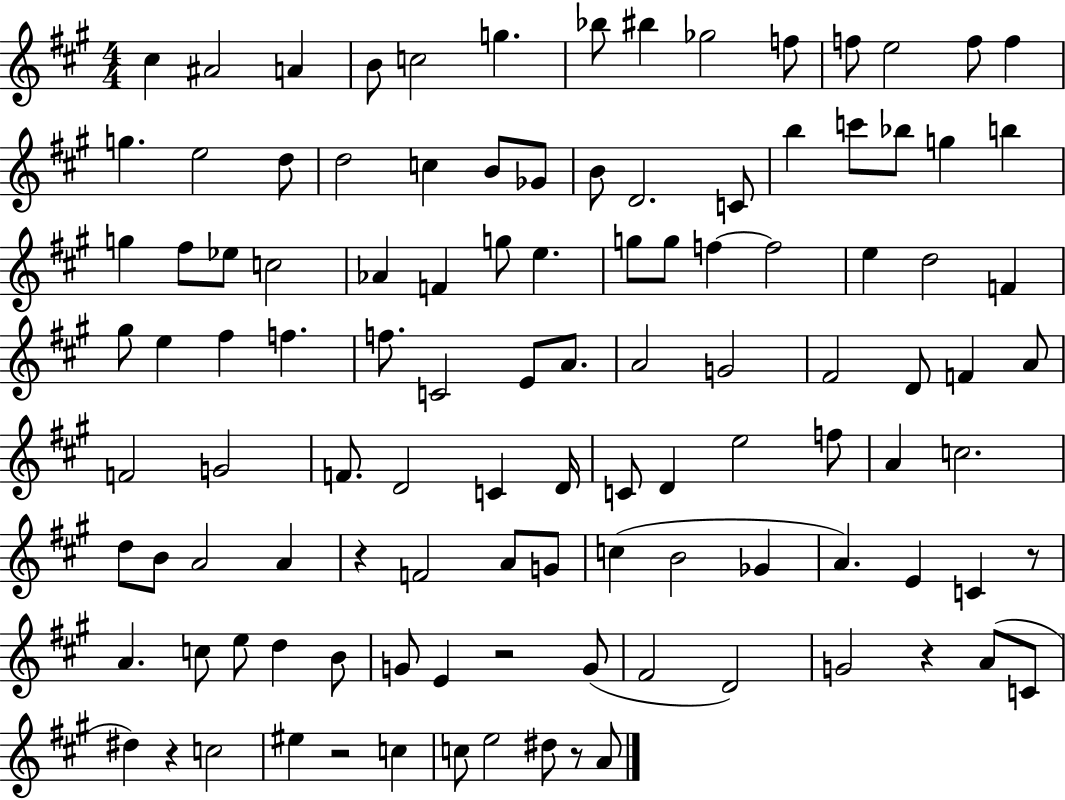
X:1
T:
M:4/4
L:1/8
K:A
c2 ^A4 =A2 | B =c4 =g3 | _b ^b2 _g4 =f | =f e4 =f =f2 |
=g3 e4 d | d4 =c2 B _G | B D6 =C | b2 =c' _b =g2 =b2 |
=g2 f _e =c4 | _A2 =F2 =g e3 | =g =g =f2- =f4 | e2 d4 =F2 |
g e2 f2 =f3 | =f3/2 =C4 E A3/2 | A4 =G4 | F4 D =F2 A |
=F4 =G4 | =F3/2 D4 =C2 D/2 | =C D2 e4 =f | A2 =c6 |
d B A4 A2 | z2 =F4 A =G | (=c2 B4 _G2 | A3) E2 =C2 z |
A3 =c e d2 B | =G E2 z4 (=G | F4 D4) | =G4 z2 (A =C |
^d2) z2 =c4 | ^e2 z4 =c2 | =c e4 ^d z A |]